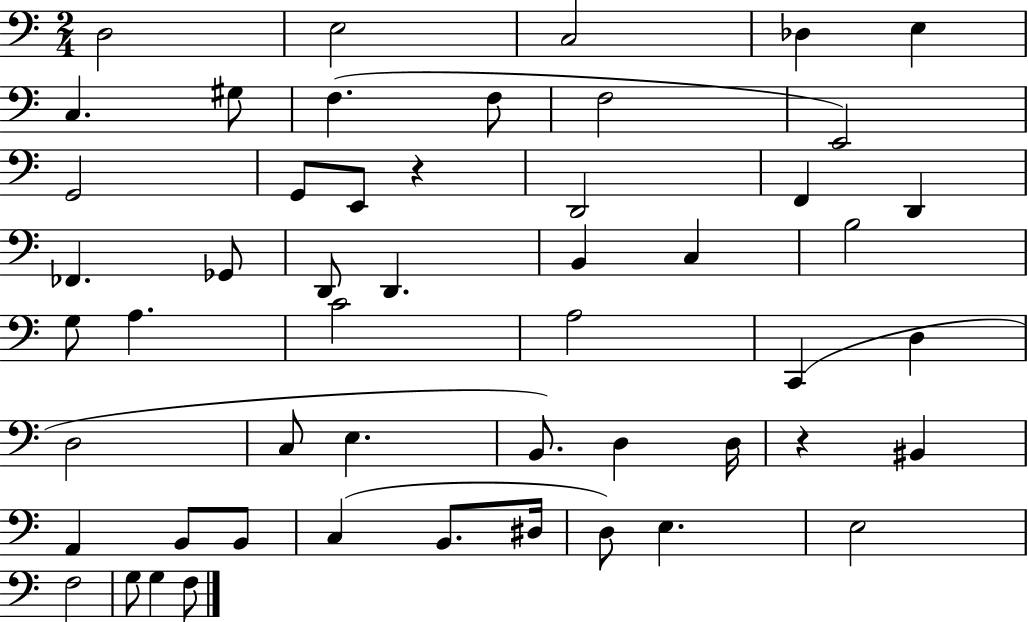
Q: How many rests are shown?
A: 2